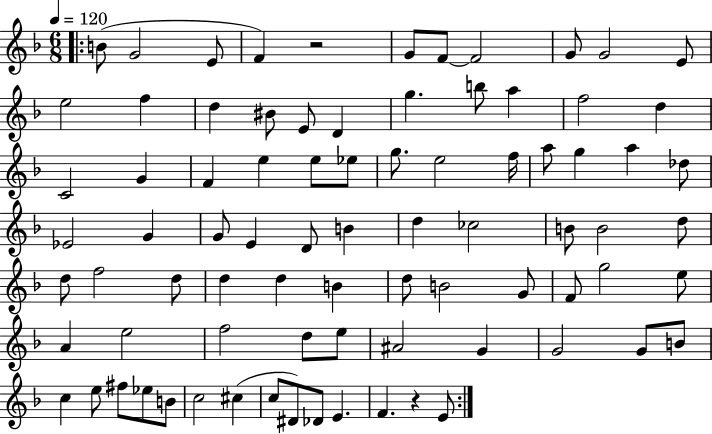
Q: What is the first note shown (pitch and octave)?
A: B4